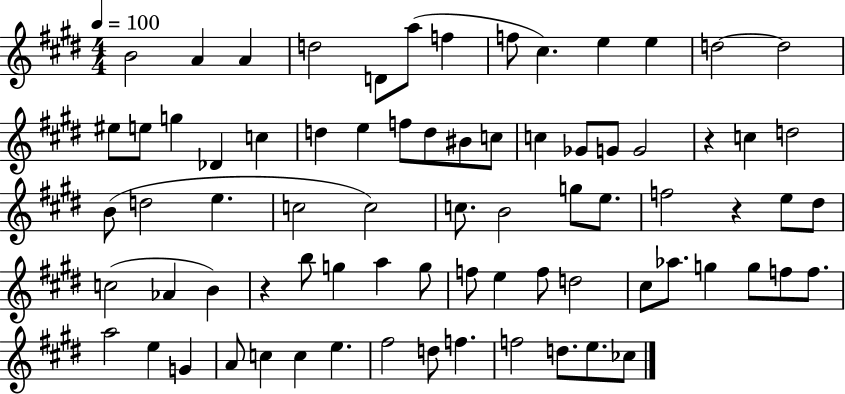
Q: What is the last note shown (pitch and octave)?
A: Cb5